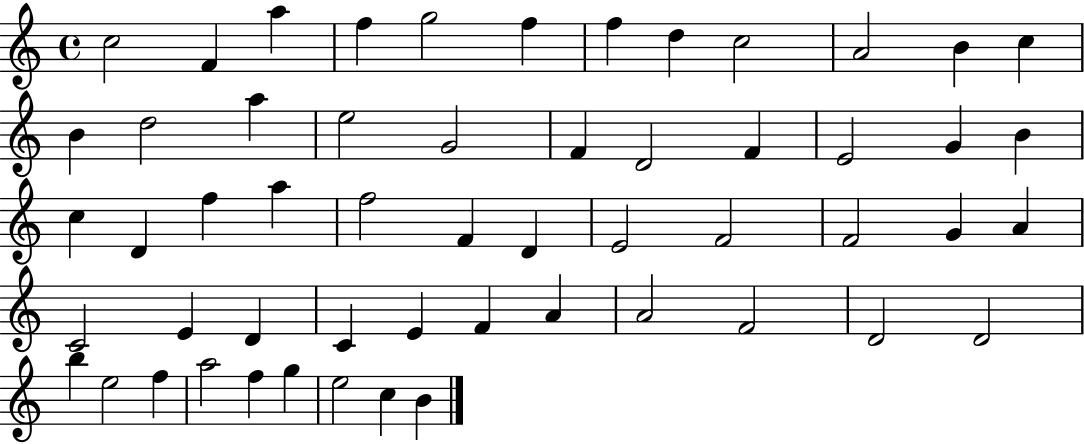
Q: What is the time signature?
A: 4/4